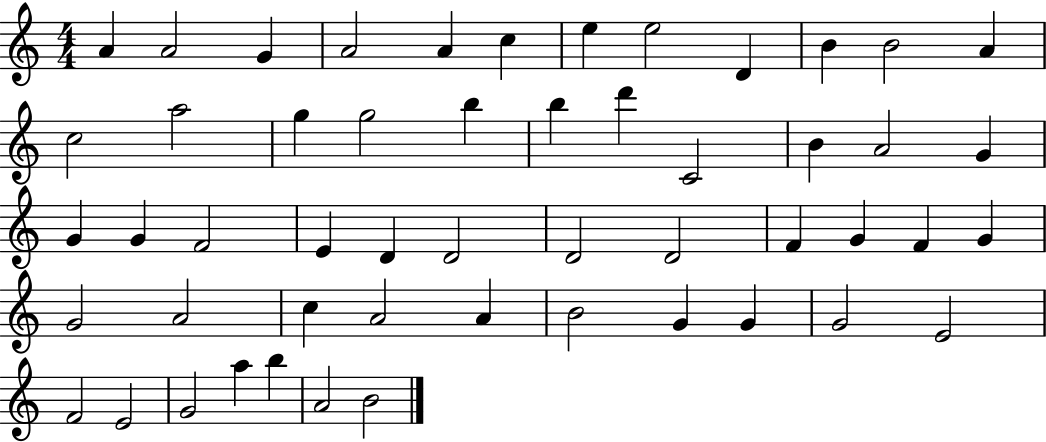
A4/q A4/h G4/q A4/h A4/q C5/q E5/q E5/h D4/q B4/q B4/h A4/q C5/h A5/h G5/q G5/h B5/q B5/q D6/q C4/h B4/q A4/h G4/q G4/q G4/q F4/h E4/q D4/q D4/h D4/h D4/h F4/q G4/q F4/q G4/q G4/h A4/h C5/q A4/h A4/q B4/h G4/q G4/q G4/h E4/h F4/h E4/h G4/h A5/q B5/q A4/h B4/h